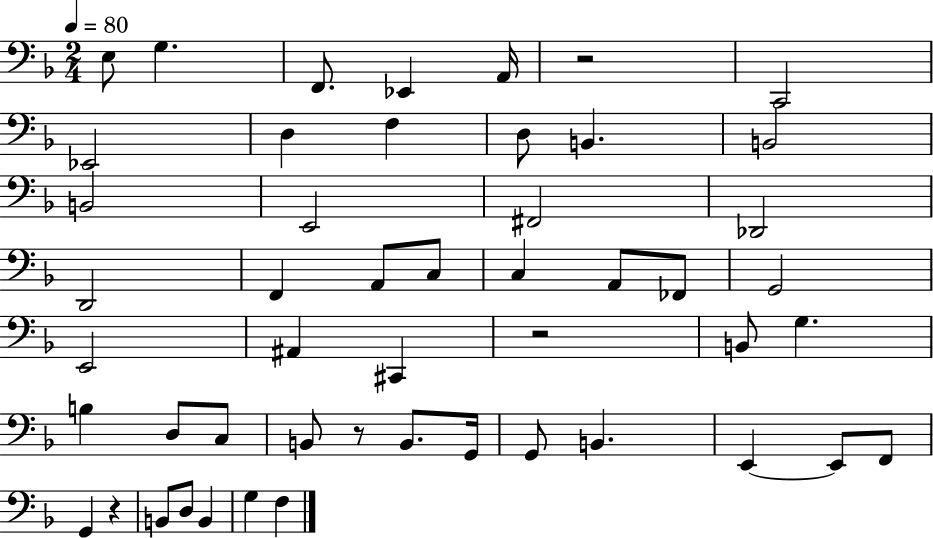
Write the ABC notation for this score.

X:1
T:
M:2/4
L:1/8
Q:1/4=80
K:F clef=bass
E, G,3 | F,,3/2 _E,,2 A,,/2 | z4 | C,,4 |
_E,,4 | D,2 F,2 | D, =B,,3 | =B,,4 |
=B,,4 | E,,4 | ^F,,4 | _D,,4 |
D,,4 | F,,2 A,, C, | C,2 A,, _F,, | G,,4 |
E,,4 | ^A,,2 ^C,,2 | z4 | =B,, G,3 |
=B,2 D, C, | =B,, z =B,,3/2 G,,/2 | G,, =B,,3 | E,,2- E,, F,, |
G,,2 z2 | =B,, D, =B,,2 | G,2 F,2 |]